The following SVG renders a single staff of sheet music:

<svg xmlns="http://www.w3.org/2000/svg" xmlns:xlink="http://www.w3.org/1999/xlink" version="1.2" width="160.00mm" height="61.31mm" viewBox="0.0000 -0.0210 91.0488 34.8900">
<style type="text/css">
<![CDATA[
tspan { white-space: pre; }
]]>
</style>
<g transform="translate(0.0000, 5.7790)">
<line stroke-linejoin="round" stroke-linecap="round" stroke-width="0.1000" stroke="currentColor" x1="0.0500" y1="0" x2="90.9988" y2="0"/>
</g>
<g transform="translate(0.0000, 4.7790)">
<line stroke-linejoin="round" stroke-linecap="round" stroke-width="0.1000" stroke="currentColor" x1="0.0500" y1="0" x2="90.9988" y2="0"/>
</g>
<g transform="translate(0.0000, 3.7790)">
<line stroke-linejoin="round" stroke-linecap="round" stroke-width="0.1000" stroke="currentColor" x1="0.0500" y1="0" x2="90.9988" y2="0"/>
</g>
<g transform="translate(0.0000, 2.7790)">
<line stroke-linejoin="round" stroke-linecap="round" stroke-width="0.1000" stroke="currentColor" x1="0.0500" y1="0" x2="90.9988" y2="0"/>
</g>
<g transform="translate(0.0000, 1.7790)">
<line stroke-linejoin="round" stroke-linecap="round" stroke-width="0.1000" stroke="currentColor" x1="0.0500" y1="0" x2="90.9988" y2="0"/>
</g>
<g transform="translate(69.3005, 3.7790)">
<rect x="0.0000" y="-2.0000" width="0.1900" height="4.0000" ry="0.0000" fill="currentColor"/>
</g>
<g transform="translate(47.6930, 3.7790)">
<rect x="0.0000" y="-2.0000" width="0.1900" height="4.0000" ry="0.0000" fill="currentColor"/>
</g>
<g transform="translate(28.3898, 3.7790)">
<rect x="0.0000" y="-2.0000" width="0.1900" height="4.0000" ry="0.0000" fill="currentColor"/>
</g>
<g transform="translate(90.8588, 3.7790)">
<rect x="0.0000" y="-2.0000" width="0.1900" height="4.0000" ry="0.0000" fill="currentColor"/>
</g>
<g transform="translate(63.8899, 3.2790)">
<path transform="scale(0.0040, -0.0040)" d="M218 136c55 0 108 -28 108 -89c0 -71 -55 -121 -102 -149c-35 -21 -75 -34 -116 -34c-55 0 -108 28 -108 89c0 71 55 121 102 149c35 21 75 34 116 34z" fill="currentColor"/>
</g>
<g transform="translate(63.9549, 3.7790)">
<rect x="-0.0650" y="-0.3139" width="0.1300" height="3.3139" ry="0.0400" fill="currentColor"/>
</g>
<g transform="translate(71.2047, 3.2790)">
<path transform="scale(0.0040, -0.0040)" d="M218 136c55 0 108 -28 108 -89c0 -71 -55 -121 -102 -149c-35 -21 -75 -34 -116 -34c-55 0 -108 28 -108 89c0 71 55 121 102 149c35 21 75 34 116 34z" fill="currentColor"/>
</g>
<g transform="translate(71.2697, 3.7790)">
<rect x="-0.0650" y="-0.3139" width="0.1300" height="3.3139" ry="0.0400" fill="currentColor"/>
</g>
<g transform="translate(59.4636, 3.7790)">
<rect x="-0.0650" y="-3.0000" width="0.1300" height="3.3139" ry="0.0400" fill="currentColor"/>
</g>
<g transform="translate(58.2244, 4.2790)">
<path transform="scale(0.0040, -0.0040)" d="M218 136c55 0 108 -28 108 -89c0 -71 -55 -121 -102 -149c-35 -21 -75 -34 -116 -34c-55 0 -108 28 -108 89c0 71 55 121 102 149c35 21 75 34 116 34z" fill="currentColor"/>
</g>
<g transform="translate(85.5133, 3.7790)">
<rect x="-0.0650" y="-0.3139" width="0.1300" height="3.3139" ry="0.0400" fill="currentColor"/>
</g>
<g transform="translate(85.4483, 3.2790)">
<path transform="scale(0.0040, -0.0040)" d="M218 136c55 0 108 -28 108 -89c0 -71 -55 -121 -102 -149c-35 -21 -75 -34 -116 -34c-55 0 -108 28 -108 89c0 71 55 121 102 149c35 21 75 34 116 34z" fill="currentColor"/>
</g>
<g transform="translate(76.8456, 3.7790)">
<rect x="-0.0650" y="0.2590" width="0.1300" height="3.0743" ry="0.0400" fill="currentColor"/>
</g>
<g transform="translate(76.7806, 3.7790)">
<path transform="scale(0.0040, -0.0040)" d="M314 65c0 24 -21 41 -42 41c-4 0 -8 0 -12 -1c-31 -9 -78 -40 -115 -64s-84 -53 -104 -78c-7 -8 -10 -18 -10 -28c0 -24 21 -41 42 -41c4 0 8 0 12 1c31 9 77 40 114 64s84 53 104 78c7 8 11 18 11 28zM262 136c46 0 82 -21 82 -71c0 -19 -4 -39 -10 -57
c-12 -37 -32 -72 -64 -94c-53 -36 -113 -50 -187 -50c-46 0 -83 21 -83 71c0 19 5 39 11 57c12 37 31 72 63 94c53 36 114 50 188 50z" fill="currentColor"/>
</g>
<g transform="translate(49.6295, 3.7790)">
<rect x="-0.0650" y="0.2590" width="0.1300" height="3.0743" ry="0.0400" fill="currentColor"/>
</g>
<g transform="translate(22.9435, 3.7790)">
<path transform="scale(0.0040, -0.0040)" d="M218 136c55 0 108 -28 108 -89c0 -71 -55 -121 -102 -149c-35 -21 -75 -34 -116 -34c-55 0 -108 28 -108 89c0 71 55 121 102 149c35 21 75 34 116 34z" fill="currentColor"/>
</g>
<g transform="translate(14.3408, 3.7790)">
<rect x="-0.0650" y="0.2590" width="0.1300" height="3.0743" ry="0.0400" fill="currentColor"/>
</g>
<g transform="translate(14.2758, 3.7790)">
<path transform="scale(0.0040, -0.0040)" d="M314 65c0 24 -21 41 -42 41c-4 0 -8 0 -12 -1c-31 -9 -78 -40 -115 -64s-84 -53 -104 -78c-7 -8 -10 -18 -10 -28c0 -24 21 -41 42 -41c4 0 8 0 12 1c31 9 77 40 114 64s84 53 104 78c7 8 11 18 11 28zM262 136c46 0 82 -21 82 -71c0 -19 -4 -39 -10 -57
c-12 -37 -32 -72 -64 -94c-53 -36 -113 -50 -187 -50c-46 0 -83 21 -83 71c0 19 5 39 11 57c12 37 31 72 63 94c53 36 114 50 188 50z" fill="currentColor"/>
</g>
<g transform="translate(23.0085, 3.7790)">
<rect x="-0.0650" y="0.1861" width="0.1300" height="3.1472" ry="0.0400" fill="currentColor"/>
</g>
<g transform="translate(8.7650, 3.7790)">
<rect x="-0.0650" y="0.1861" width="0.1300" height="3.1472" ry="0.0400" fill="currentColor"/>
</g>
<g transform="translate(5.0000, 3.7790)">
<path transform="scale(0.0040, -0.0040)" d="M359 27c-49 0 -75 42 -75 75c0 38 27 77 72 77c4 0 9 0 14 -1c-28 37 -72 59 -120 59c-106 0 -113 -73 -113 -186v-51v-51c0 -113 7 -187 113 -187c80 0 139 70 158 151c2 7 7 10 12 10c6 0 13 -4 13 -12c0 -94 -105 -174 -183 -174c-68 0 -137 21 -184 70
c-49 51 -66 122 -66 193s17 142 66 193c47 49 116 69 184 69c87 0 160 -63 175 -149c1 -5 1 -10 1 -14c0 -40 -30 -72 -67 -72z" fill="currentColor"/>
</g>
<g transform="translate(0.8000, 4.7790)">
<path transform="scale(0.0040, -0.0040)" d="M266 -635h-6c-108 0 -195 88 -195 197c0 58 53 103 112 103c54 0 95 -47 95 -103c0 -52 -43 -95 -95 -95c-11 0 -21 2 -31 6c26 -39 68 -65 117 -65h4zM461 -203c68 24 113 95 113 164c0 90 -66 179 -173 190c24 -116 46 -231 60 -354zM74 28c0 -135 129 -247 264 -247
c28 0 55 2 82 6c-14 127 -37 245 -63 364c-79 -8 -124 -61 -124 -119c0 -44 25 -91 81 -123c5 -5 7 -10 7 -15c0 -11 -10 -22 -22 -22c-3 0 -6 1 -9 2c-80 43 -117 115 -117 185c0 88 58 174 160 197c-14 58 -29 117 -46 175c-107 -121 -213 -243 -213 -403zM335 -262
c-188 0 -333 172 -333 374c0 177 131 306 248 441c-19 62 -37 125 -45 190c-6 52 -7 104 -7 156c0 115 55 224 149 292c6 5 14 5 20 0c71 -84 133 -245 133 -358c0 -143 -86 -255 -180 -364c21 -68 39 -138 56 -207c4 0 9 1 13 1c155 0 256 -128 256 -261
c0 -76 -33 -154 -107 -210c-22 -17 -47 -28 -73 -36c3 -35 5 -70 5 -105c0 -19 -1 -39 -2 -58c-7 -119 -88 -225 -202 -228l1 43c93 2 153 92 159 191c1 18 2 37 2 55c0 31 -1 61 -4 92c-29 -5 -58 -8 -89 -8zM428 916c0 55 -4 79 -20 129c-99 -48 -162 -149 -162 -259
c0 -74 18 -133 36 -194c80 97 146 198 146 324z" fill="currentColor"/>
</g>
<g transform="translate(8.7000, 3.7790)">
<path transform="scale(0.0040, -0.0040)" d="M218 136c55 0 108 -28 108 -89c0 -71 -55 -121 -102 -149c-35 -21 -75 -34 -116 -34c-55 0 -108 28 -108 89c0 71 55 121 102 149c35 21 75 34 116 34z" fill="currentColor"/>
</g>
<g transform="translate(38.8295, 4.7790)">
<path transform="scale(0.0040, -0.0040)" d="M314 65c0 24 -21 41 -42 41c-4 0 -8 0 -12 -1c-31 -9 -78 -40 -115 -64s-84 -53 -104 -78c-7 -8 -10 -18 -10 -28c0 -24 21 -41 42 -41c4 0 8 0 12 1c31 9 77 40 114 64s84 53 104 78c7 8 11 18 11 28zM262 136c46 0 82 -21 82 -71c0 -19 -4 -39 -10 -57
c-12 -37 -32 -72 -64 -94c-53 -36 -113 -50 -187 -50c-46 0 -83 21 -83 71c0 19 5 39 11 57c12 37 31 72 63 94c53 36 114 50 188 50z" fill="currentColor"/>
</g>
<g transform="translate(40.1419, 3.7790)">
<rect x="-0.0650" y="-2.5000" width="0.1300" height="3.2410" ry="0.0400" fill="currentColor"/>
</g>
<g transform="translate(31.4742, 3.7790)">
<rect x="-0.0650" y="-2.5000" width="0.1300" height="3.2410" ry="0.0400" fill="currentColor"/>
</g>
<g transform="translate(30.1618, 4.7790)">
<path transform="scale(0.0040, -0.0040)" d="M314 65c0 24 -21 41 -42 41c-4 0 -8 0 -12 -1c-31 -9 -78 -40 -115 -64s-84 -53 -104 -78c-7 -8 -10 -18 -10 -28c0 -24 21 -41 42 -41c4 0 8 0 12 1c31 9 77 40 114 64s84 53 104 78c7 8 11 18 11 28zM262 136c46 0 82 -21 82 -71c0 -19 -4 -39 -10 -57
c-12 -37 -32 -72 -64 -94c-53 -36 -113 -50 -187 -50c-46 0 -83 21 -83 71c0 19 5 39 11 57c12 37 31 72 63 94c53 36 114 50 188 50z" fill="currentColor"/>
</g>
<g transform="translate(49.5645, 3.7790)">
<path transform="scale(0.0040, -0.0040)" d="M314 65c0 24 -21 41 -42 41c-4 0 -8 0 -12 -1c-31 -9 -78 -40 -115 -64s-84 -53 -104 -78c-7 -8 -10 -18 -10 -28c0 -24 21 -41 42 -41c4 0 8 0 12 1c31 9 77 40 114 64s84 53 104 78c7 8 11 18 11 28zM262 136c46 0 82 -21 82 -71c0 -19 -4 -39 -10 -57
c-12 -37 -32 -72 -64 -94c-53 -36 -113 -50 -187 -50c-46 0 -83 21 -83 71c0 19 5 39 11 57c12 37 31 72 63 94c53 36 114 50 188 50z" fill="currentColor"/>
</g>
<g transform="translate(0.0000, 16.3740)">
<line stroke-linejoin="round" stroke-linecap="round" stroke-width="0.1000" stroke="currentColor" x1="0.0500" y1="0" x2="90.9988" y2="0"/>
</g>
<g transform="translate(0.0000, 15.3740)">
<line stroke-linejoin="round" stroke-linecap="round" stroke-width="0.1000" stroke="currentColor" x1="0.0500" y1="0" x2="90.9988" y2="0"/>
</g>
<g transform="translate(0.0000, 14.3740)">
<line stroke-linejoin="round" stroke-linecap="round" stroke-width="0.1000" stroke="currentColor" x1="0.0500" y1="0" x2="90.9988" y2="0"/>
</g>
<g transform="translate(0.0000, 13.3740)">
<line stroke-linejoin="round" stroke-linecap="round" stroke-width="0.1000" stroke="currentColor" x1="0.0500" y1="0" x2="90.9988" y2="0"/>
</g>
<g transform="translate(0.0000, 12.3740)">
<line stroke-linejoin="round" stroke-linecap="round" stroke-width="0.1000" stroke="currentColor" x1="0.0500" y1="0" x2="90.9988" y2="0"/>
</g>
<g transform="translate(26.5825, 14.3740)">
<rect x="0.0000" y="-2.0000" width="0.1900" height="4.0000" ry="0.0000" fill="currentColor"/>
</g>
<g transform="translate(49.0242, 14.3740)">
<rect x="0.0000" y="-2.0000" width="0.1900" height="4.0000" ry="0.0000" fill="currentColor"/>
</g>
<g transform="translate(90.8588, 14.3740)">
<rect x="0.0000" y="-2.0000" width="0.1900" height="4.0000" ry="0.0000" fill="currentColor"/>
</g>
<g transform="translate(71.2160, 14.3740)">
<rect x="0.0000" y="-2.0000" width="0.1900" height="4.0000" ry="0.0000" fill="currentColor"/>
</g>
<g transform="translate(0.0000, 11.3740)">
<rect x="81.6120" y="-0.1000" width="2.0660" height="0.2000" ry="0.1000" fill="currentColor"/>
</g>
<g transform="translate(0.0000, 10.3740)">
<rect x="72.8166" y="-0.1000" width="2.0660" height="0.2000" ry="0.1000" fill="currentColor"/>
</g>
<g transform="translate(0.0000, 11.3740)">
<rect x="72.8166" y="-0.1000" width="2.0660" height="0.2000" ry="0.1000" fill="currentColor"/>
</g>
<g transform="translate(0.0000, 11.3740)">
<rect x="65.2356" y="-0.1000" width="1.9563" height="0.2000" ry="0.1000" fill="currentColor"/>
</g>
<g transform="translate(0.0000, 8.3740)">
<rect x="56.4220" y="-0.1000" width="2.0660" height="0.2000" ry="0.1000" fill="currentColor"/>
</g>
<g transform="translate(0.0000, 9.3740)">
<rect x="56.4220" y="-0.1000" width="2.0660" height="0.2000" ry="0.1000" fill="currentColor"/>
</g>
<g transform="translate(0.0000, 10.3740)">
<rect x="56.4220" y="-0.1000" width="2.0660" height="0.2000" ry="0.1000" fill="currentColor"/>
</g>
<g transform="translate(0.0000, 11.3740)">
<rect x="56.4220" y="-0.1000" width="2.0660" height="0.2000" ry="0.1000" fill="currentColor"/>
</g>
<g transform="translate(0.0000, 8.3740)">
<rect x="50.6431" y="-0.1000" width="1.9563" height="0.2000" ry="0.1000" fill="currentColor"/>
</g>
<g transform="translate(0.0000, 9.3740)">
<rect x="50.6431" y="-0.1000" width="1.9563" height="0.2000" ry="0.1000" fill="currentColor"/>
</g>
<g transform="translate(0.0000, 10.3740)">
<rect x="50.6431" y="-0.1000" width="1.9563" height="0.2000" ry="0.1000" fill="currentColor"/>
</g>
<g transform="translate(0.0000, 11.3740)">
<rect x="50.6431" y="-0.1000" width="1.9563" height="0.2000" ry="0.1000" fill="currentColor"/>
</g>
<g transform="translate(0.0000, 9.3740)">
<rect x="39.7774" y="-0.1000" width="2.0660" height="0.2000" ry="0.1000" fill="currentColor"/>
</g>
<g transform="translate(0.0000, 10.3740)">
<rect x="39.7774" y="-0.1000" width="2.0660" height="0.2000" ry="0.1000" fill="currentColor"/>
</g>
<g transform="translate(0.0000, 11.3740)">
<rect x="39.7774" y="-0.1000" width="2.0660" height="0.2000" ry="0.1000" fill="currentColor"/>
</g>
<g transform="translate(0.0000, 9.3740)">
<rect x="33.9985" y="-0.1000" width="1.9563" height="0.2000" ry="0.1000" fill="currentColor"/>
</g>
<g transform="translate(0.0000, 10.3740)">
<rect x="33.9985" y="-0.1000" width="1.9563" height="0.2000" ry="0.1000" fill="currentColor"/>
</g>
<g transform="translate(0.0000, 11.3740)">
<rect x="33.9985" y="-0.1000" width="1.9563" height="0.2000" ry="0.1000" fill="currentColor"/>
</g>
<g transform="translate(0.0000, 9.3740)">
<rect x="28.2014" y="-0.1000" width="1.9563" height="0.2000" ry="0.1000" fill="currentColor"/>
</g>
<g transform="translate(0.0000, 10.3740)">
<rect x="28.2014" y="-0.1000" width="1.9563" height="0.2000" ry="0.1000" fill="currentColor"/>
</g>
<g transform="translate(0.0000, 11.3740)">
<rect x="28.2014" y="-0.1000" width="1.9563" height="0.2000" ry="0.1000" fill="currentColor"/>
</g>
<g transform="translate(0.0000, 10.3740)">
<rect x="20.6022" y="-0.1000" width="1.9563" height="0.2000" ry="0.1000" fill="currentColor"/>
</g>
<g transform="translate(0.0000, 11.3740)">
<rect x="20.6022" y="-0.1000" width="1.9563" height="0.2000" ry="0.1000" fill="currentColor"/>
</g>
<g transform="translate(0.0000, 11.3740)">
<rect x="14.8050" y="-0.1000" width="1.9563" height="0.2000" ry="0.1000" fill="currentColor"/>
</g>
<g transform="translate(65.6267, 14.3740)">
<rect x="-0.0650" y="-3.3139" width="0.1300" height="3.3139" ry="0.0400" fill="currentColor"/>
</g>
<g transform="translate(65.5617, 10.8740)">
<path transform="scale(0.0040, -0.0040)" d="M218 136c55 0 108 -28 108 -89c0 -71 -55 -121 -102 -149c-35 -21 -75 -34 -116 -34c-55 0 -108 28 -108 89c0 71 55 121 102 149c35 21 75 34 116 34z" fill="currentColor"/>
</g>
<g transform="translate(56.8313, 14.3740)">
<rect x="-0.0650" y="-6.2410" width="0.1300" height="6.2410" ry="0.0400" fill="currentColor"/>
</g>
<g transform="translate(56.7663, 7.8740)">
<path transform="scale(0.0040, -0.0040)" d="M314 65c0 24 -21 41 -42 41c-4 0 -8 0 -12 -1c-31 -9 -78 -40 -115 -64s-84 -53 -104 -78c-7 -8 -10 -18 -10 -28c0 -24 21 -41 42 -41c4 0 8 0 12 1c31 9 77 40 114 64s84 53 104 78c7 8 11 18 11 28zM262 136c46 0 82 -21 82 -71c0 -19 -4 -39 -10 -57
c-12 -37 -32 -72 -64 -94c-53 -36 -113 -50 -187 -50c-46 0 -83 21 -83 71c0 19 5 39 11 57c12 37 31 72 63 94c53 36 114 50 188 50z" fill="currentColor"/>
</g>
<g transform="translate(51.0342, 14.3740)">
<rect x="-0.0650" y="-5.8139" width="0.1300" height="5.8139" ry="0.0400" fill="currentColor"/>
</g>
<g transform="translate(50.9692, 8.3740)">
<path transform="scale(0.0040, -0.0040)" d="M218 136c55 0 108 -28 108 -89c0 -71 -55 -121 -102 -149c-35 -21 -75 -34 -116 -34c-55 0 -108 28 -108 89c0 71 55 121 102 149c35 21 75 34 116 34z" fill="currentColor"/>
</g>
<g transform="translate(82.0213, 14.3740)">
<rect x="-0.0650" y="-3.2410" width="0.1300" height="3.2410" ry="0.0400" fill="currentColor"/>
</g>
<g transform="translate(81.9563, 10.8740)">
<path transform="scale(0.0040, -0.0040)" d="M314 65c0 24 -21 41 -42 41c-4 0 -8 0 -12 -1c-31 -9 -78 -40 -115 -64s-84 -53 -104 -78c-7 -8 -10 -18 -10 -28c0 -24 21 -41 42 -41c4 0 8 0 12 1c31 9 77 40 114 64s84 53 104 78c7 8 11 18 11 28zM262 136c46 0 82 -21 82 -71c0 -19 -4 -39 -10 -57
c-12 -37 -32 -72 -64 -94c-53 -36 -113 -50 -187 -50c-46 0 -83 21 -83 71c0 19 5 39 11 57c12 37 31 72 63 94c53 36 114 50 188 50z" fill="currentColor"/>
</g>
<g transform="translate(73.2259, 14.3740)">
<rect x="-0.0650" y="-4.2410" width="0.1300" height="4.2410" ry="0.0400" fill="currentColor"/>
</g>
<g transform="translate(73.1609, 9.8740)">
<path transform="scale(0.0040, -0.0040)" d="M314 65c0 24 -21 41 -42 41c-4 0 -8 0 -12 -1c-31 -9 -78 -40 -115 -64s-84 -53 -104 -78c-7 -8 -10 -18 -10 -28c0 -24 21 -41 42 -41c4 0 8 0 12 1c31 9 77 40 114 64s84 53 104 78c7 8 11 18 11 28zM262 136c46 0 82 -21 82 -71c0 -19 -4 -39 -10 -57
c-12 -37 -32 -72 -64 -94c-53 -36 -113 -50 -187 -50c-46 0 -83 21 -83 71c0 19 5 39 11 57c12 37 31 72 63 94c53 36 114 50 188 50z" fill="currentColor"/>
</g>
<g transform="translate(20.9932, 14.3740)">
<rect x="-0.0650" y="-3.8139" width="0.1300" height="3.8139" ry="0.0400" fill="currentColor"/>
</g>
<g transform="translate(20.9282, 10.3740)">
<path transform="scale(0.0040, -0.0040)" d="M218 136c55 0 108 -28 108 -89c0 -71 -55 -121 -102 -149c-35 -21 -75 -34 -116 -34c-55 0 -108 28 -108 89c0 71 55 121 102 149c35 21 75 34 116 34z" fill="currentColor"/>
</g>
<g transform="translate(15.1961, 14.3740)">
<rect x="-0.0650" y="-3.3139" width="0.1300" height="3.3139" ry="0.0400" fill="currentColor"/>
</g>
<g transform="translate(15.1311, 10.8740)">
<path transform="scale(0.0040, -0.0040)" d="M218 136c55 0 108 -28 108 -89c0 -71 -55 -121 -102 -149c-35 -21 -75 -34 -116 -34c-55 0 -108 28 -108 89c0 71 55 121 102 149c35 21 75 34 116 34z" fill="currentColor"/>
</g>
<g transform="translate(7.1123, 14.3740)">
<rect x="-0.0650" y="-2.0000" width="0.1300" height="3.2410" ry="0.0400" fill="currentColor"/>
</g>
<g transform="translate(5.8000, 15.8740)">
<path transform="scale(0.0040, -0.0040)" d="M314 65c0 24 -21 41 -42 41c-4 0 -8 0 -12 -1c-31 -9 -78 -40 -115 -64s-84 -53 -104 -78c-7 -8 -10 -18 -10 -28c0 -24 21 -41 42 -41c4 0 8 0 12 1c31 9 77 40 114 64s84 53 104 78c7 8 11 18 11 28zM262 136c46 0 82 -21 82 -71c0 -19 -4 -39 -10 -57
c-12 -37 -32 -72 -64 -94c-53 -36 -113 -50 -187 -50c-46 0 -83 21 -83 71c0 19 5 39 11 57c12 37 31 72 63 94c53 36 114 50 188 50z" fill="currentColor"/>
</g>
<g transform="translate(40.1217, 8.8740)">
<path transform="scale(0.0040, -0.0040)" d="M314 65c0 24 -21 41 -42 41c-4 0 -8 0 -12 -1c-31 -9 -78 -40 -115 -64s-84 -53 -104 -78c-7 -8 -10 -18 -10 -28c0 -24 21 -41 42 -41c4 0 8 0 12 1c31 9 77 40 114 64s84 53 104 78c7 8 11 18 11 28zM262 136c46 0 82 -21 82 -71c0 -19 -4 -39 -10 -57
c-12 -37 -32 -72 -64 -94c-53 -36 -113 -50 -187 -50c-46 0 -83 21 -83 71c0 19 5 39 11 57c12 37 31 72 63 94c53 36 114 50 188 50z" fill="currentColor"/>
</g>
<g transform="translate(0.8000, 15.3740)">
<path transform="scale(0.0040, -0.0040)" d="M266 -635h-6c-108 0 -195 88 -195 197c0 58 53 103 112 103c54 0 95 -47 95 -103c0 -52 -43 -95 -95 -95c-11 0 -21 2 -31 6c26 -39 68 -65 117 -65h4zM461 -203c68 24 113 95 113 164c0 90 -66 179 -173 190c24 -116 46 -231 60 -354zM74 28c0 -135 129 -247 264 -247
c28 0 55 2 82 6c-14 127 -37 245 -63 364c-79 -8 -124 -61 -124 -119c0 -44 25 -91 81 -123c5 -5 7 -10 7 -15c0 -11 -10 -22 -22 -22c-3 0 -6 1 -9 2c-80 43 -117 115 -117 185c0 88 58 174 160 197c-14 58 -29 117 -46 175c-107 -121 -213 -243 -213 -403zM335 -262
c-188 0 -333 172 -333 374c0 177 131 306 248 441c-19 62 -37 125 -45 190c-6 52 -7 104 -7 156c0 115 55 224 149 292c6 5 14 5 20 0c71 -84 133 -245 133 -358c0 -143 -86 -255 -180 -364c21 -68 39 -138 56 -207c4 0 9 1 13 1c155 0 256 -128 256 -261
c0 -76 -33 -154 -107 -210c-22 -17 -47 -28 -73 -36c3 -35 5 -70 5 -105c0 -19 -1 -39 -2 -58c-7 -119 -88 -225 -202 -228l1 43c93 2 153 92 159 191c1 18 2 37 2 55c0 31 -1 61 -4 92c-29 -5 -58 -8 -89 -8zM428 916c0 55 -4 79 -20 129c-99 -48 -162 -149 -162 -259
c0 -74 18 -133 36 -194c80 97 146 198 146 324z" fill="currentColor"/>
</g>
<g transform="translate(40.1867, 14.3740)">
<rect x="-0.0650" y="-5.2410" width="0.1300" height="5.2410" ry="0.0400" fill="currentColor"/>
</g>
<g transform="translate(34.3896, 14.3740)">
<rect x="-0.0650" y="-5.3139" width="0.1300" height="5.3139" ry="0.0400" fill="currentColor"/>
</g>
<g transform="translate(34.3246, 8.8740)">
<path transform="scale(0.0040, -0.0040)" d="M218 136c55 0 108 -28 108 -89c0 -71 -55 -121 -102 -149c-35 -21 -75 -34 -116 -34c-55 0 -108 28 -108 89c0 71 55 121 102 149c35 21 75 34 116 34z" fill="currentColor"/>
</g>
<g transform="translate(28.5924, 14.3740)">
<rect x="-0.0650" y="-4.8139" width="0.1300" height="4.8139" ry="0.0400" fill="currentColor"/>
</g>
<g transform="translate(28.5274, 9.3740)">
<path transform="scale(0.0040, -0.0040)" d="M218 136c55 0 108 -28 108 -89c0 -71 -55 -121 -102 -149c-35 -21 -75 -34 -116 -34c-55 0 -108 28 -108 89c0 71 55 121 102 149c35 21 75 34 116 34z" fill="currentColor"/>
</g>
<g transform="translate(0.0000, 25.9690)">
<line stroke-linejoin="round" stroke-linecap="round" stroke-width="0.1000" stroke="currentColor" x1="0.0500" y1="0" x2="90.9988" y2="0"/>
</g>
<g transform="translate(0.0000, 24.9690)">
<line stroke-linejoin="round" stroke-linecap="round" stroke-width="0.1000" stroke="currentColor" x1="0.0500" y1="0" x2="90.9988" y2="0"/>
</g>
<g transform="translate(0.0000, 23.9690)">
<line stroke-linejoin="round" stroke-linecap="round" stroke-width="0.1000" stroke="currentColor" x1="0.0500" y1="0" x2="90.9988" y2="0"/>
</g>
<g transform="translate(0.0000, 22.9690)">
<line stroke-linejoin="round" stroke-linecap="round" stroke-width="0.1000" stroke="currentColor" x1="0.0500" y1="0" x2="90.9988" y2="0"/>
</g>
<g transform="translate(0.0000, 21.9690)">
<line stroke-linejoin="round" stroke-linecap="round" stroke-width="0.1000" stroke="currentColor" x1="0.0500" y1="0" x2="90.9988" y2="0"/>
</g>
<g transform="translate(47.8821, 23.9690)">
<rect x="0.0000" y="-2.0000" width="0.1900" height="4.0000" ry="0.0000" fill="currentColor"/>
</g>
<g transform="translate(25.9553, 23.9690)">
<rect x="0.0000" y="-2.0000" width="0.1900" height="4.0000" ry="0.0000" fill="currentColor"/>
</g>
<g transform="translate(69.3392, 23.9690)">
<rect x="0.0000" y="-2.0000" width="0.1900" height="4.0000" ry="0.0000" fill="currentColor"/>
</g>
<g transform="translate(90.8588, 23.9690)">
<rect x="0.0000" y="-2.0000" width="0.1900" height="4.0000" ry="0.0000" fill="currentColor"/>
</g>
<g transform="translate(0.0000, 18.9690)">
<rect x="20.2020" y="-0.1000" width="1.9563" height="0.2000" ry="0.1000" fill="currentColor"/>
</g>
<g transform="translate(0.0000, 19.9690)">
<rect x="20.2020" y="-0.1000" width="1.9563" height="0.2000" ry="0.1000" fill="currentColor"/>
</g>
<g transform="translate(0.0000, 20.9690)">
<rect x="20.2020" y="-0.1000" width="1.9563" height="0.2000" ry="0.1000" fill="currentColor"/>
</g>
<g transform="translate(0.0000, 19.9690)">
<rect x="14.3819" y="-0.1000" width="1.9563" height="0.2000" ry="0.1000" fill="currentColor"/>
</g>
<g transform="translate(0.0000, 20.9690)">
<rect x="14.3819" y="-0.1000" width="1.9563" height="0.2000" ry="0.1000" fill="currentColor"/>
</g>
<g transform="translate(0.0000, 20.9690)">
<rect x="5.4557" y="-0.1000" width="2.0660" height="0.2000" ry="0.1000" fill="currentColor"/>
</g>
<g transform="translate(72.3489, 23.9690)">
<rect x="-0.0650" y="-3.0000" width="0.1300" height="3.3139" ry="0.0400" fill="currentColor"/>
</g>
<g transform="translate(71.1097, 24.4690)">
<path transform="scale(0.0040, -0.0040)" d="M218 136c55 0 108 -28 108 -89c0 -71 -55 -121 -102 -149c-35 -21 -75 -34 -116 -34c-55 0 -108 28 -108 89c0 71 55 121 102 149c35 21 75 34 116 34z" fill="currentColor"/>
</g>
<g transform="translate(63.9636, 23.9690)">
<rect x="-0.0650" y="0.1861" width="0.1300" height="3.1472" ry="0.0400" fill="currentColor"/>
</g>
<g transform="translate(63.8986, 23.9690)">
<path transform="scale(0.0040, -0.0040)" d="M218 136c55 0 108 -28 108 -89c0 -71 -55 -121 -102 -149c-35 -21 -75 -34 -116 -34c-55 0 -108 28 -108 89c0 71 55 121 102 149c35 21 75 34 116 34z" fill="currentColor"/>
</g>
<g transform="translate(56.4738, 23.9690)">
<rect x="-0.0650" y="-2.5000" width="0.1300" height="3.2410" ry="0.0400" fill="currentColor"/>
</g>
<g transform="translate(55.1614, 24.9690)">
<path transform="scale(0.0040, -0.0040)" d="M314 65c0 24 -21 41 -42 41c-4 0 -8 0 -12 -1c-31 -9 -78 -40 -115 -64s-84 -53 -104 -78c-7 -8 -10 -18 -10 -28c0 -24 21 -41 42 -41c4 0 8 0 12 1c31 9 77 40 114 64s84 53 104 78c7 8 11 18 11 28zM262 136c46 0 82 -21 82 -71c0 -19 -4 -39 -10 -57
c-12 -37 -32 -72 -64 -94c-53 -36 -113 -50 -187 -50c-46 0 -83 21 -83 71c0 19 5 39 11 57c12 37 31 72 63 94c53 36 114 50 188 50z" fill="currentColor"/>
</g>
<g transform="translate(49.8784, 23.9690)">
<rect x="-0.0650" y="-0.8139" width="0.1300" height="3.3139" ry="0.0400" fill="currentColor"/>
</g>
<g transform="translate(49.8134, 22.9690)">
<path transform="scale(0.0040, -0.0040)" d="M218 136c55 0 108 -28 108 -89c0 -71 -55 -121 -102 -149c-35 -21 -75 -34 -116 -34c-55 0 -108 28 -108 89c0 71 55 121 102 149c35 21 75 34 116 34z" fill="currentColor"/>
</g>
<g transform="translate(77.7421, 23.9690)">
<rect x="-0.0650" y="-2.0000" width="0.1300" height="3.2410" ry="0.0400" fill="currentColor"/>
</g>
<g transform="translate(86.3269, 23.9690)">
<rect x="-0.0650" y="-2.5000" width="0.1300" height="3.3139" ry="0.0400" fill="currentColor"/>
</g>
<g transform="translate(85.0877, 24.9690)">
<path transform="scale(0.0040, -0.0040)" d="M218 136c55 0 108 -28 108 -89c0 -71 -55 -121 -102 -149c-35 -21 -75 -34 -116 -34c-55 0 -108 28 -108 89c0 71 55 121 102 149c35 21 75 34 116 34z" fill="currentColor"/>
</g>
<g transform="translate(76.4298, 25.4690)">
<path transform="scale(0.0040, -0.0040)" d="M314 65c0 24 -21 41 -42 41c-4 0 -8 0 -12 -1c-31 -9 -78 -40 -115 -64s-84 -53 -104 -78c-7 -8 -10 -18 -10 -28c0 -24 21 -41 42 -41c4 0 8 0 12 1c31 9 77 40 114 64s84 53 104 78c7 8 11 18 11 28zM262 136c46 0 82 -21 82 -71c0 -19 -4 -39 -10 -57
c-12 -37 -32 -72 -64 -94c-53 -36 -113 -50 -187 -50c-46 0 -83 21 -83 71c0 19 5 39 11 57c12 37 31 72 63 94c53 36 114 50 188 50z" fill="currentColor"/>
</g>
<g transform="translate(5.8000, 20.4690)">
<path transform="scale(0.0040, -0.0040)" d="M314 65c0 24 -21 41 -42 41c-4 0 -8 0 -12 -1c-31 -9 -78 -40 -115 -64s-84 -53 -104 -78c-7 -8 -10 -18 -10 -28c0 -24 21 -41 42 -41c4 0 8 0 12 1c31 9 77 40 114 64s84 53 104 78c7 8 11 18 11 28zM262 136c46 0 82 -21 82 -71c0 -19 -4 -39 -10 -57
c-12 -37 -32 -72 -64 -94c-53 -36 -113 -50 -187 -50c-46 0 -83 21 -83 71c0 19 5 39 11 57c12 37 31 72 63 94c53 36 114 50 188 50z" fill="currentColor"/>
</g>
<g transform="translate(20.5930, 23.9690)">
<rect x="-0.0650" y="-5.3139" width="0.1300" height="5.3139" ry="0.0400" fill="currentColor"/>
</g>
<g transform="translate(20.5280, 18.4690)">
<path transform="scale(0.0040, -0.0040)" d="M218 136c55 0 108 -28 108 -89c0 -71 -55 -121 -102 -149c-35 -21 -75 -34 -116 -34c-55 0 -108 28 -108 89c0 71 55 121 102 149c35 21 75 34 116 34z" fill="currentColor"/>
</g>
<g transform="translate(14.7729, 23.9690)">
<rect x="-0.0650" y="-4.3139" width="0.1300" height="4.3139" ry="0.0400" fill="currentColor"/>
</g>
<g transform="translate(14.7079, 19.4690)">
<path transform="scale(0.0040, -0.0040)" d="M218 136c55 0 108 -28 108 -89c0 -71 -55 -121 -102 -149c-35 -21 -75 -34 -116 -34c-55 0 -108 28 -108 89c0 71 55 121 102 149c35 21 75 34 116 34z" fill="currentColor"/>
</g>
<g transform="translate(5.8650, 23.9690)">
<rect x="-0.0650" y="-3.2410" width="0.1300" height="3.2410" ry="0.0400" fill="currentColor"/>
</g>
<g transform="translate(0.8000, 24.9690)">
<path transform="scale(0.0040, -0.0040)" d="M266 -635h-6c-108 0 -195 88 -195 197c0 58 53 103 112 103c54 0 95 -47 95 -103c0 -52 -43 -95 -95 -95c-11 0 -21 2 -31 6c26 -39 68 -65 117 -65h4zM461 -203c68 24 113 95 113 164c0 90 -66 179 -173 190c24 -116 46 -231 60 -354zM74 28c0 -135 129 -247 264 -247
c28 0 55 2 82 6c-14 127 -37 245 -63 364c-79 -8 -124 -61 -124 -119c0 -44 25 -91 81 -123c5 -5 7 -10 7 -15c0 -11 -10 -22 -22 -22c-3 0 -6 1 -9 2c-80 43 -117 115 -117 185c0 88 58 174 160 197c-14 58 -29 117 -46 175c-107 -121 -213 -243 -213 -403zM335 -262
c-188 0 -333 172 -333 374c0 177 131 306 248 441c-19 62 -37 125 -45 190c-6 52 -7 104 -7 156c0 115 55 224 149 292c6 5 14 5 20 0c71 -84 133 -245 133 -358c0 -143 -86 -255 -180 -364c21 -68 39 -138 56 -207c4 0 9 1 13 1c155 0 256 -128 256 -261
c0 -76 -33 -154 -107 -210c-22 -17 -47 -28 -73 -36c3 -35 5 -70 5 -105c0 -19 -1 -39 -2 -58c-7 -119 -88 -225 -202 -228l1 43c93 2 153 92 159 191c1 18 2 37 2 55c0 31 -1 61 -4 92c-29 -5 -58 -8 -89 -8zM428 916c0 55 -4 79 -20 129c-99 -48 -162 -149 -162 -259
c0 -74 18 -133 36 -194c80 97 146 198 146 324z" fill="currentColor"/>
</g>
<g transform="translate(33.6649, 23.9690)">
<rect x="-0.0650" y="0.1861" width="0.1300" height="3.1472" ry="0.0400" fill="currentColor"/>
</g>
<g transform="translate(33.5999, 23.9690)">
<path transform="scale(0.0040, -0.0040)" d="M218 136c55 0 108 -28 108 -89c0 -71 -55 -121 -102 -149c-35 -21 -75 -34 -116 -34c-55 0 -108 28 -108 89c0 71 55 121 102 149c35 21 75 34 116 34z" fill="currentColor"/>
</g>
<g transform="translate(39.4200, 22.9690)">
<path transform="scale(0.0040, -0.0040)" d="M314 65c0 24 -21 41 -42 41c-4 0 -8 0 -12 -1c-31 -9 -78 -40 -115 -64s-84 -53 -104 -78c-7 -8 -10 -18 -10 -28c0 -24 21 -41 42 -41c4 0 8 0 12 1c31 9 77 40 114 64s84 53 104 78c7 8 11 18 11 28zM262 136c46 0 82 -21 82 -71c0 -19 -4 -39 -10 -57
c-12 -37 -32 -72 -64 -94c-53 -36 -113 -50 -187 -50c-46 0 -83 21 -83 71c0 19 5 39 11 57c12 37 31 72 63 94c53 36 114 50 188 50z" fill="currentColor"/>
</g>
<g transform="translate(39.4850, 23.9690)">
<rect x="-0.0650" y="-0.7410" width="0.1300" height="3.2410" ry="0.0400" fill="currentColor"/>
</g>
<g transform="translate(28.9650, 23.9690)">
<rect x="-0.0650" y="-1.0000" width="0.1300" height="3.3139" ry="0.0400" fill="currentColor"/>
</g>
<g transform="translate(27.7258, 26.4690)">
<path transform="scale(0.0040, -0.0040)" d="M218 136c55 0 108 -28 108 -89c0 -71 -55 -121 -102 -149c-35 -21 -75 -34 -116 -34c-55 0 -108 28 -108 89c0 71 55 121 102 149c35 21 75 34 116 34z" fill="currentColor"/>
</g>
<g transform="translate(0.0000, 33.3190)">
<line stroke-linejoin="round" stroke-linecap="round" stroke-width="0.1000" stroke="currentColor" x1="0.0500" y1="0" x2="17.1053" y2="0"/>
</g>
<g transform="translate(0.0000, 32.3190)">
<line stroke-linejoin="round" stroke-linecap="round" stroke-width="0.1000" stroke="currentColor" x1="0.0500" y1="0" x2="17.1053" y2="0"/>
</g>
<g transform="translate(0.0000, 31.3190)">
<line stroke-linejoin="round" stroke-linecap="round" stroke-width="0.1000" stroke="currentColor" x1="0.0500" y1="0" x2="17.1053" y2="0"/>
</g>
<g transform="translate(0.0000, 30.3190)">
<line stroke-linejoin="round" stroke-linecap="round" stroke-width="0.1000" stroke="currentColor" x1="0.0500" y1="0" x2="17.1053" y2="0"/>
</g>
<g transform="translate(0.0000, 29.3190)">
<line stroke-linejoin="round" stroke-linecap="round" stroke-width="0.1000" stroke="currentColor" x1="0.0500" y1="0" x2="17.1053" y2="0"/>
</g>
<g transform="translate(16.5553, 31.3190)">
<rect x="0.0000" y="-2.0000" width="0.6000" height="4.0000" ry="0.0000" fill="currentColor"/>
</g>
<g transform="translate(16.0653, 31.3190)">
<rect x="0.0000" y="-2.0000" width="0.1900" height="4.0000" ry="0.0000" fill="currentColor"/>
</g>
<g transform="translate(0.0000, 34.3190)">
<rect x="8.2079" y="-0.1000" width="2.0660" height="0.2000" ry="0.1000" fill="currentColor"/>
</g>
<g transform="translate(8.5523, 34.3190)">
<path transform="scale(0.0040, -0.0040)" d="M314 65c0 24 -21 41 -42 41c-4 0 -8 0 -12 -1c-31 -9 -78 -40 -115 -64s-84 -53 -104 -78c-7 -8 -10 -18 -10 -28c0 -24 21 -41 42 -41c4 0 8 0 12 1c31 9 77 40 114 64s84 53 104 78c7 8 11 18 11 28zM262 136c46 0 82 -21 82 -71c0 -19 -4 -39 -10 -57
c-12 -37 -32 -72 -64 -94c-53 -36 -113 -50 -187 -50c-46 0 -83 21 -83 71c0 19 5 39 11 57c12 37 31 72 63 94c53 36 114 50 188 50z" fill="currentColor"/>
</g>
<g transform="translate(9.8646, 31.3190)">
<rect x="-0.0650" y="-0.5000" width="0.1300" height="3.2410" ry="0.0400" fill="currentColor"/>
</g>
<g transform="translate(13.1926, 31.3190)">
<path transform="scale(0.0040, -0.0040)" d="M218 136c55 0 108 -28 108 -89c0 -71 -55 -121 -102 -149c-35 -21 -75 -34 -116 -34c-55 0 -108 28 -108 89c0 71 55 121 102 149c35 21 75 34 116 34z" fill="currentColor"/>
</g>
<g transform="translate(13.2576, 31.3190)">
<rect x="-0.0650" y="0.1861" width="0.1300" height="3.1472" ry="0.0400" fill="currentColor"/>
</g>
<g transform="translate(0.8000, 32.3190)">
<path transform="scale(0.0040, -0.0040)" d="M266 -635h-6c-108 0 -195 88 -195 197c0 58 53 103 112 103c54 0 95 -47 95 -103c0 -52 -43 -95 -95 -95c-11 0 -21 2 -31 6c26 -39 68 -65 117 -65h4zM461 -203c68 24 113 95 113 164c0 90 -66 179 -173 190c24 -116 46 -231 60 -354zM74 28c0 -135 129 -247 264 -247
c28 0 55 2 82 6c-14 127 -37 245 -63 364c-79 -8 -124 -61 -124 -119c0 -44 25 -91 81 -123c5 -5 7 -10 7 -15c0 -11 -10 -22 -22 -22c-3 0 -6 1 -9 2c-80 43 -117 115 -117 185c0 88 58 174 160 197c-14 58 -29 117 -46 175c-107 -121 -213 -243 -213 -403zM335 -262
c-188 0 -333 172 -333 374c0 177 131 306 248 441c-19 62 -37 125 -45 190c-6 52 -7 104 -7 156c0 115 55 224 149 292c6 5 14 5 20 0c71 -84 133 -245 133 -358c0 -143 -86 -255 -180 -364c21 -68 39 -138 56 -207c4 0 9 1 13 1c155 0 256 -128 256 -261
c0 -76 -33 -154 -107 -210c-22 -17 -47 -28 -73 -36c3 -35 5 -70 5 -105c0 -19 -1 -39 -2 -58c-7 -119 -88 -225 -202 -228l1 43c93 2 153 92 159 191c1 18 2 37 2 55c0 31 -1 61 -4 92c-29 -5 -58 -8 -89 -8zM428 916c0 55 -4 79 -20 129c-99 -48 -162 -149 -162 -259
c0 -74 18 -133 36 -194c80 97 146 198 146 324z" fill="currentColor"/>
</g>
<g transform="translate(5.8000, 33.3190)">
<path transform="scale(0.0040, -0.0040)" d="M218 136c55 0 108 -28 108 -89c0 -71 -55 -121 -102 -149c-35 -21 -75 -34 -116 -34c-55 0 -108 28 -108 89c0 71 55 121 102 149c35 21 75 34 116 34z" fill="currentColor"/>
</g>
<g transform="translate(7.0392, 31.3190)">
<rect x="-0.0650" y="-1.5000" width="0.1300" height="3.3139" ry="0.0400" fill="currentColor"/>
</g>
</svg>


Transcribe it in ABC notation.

X:1
T:
M:C
L:1/8
K:C
B2 B4 B2 | G4 G4 | B4 A2 c2 | c2 B4 c2 |
F4 b2 c'2 | e'2 f'2 f'4 | g'2 a'4 b2 | d'4 b4 |
b4 d'2 f'2 | D2 B2 d4 | d2 G4 B2 | A2 F4 G2 |
E2 C4 B2 |]